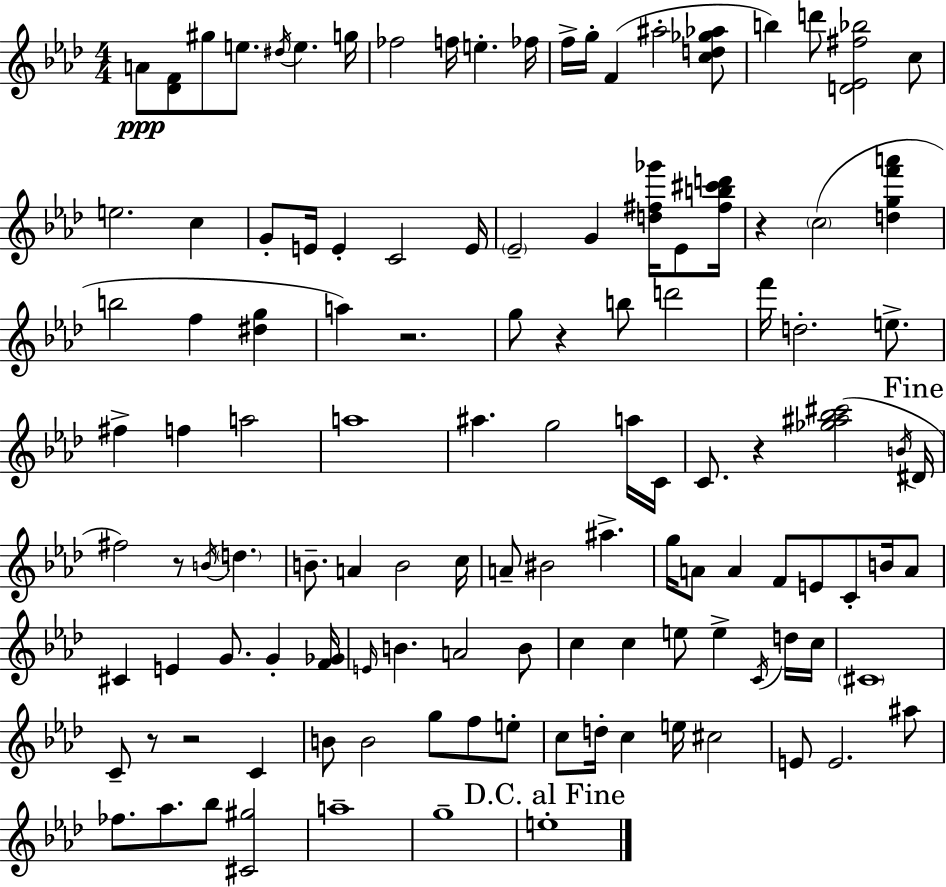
X:1
T:
M:4/4
L:1/8
K:Fm
!ppp!=A [DF] ^g =e3/2 {/^d/2} =e3 =g/2 | _f4 =f/2 .=e3 _f/2 | !accent!f/2 .g/2 (F2 .^a4 [c=d_g_a] | =b2) =d' [=DE^f_b]4 c |
=e6 c2 | .G =E/2 .=E2 C4 =E/2 | !tenuto!E4 G2 [=d^f_g']/2 E [^f=b^c'=d']/2 | z2 (c4 [=dgf'=a']2 |
=b4 f2 [^dg]2 | =a2) z6 | g z2 =b =d'4 | f'/2 .=d6 !accent!=e3/2 |
!accent!^f2 =f2 =a4 | =a8 | ^a3 g4 =a/2 C/2 | C3/2 z2 ([_g^ab^c']4 {/=B/2} ^D/2 "^Fine"|
^f4) z {/=B/2} =d3 | !tenuto!=B3/2 =A2 =B4 c/2 | !tenuto!=A ^B4 !accent!^a3 | g/2 =A =A2 F =E .C =B/2 =A |
^C2 =E2 G3/2 .G2 [F_G]/2 | {=E/2} =B3 =A4 =B | c2 c2 =e !accent!=e2 {/C/2} =d/2 c/2 | ^C8 |
!tenuto!C z z4 C2 | =B =B4 g f .=e | c .=d/2 c2 =e/2 ^c4 | =E =E6 ^a |
_f3/2 a3/2 b [^C^g]4 | !tenuto!=a8 | !tenuto!g8 | .=e8 "^D.C. al Fine"|]